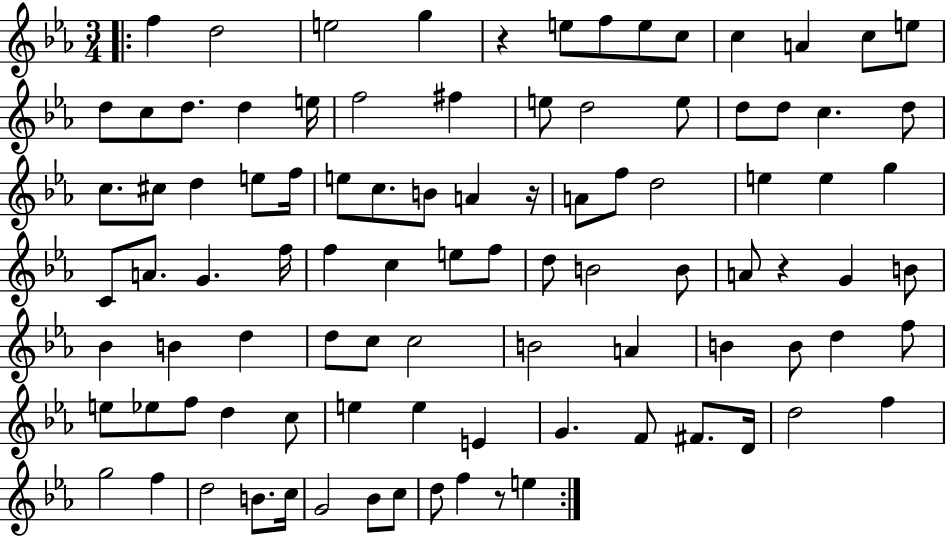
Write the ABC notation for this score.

X:1
T:
M:3/4
L:1/8
K:Eb
|: f2 d4 | =e4 g2 | z2 =e f =e c | c2 =A2 c =e |
d c d3/2 d2 =e/2 | f4 ^f2 | =e d4 =e | d d c3 d |
c3/2 ^c d2 =e f/2 | =e c3/2 =B =A2 z/2 | =A f d4 | =e2 =e2 g2 |
C =A3/2 G3 f/2 | f2 c2 =e f | d =B4 =B | =A z2 G2 =B |
B2 =B2 d2 | d c c4 | =B4 =A2 | =B2 =B d2 f |
=e _e f d2 c | =e2 =e2 =E2 | G3 F ^F3/2 D/2 | d4 f2 |
g4 f2 | d4 =B3/2 c/2 | G4 B c | d f2 z =e2 :|